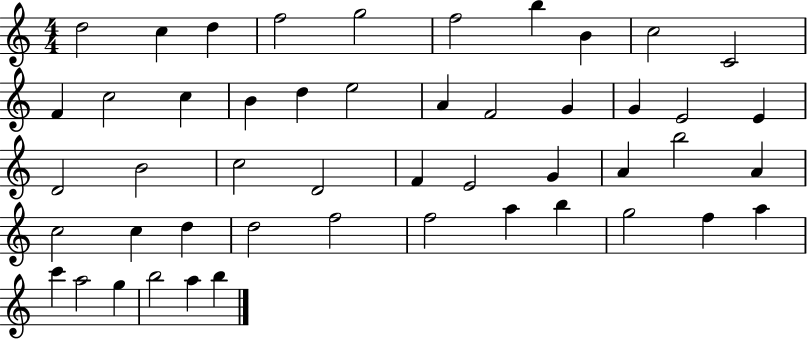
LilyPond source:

{
  \clef treble
  \numericTimeSignature
  \time 4/4
  \key c \major
  d''2 c''4 d''4 | f''2 g''2 | f''2 b''4 b'4 | c''2 c'2 | \break f'4 c''2 c''4 | b'4 d''4 e''2 | a'4 f'2 g'4 | g'4 e'2 e'4 | \break d'2 b'2 | c''2 d'2 | f'4 e'2 g'4 | a'4 b''2 a'4 | \break c''2 c''4 d''4 | d''2 f''2 | f''2 a''4 b''4 | g''2 f''4 a''4 | \break c'''4 a''2 g''4 | b''2 a''4 b''4 | \bar "|."
}